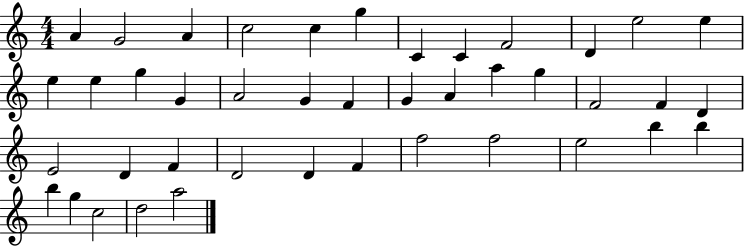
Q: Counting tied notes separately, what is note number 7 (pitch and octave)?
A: C4